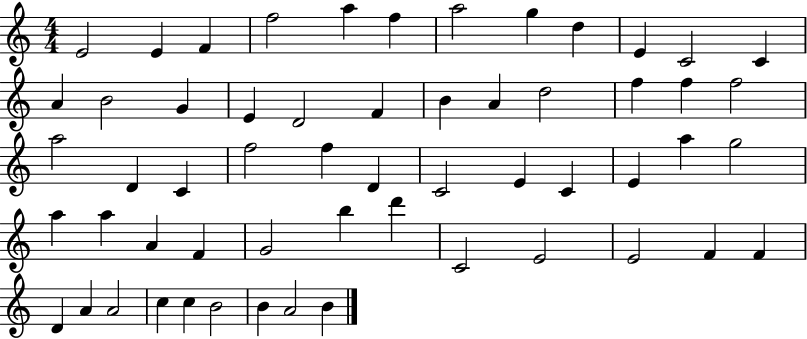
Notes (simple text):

E4/h E4/q F4/q F5/h A5/q F5/q A5/h G5/q D5/q E4/q C4/h C4/q A4/q B4/h G4/q E4/q D4/h F4/q B4/q A4/q D5/h F5/q F5/q F5/h A5/h D4/q C4/q F5/h F5/q D4/q C4/h E4/q C4/q E4/q A5/q G5/h A5/q A5/q A4/q F4/q G4/h B5/q D6/q C4/h E4/h E4/h F4/q F4/q D4/q A4/q A4/h C5/q C5/q B4/h B4/q A4/h B4/q